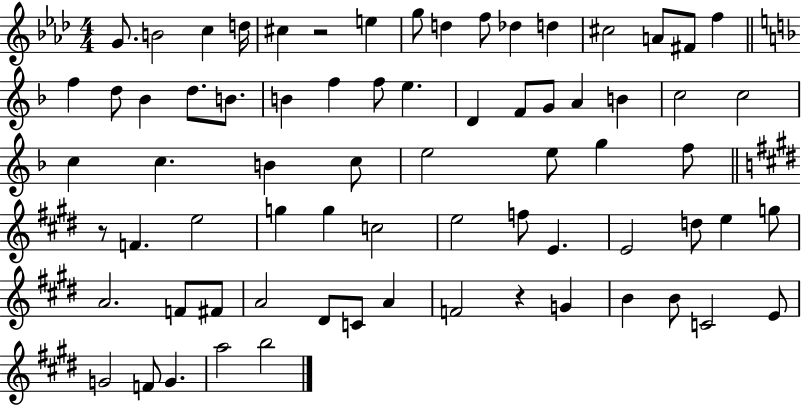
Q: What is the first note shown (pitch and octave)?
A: G4